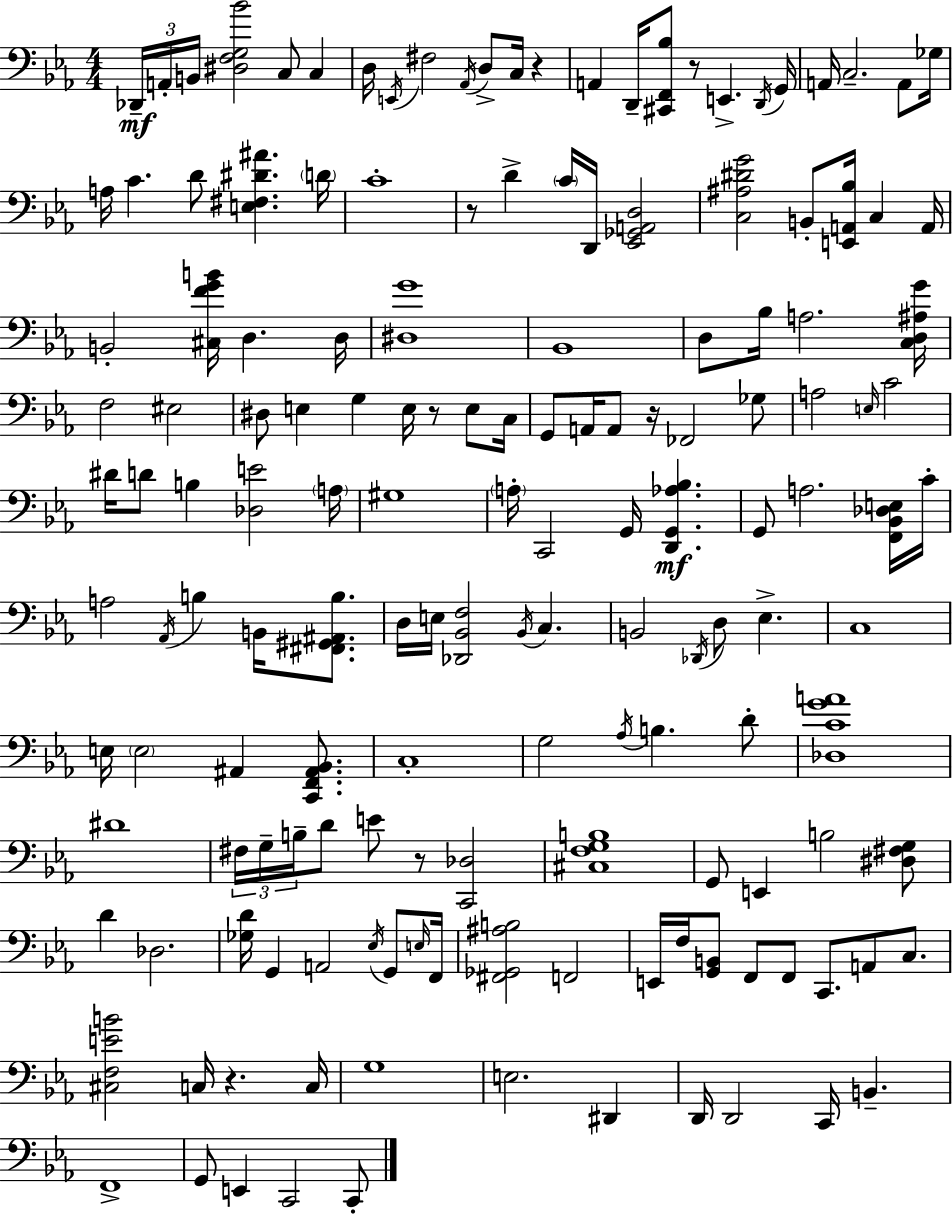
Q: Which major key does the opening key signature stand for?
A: Eb major